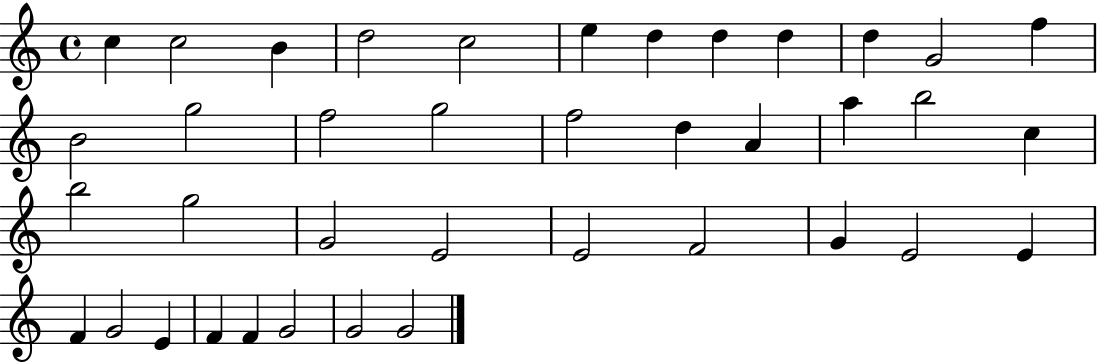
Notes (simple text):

C5/q C5/h B4/q D5/h C5/h E5/q D5/q D5/q D5/q D5/q G4/h F5/q B4/h G5/h F5/h G5/h F5/h D5/q A4/q A5/q B5/h C5/q B5/h G5/h G4/h E4/h E4/h F4/h G4/q E4/h E4/q F4/q G4/h E4/q F4/q F4/q G4/h G4/h G4/h